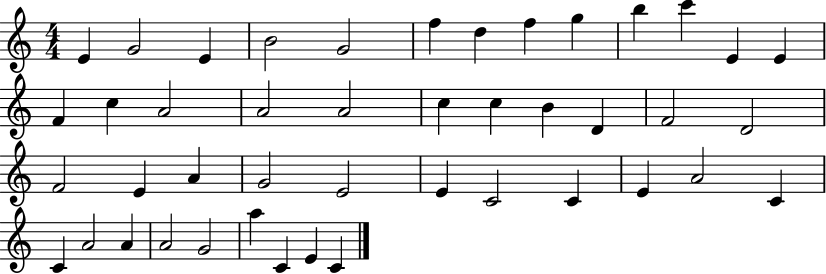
X:1
T:
M:4/4
L:1/8
K:C
E2 G4 E2 | B4 G4 | f2 d2 f2 g2 | b2 c'2 E2 E2 |
F2 c2 A4 | A4 A4 | c2 c2 B2 D2 | F4 D4 |
F4 E2 A2 | G4 E4 | E2 C4 C2 | E2 A4 C2 |
C2 A4 A2 | A4 G4 | a2 C2 E2 C2 |]